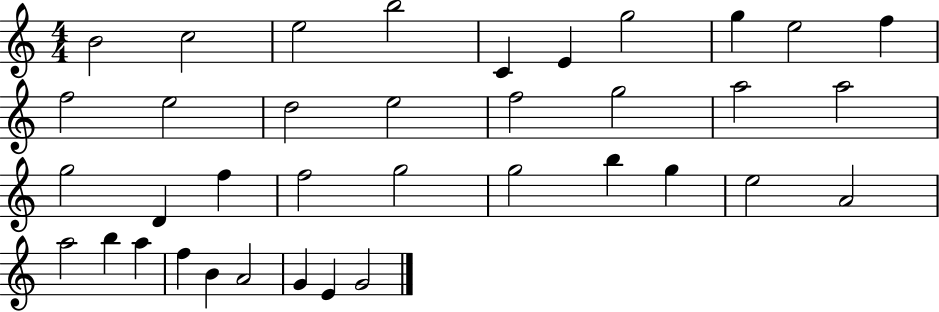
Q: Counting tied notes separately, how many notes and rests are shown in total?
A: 37